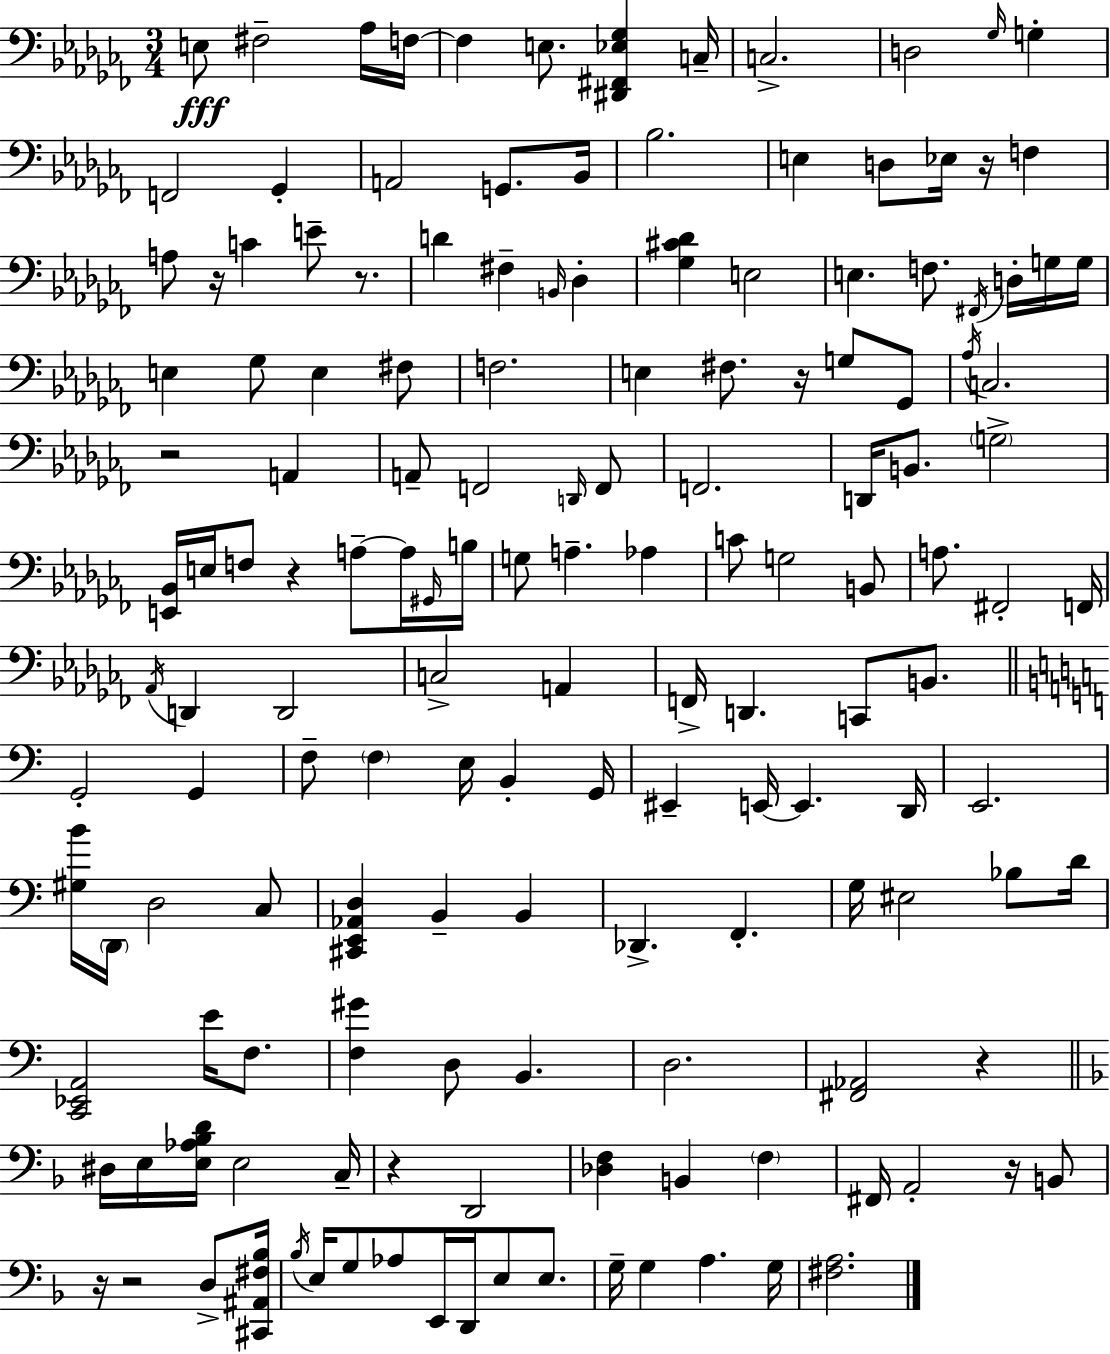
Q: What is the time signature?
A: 3/4